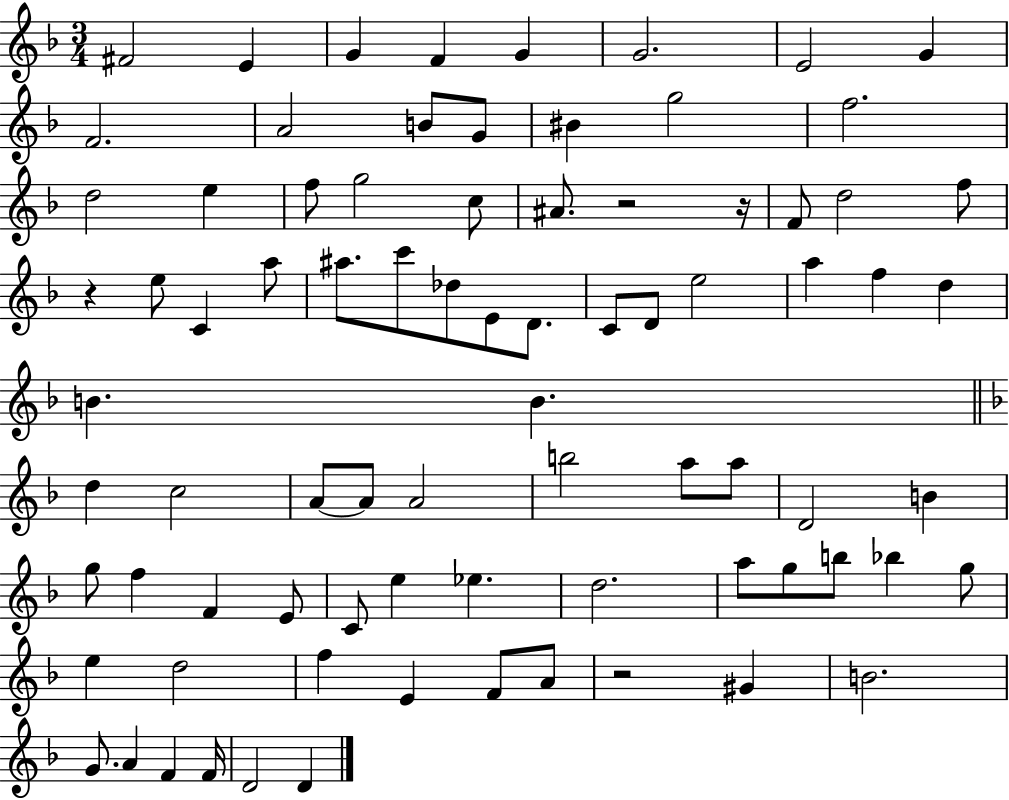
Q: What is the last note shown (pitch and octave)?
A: D4